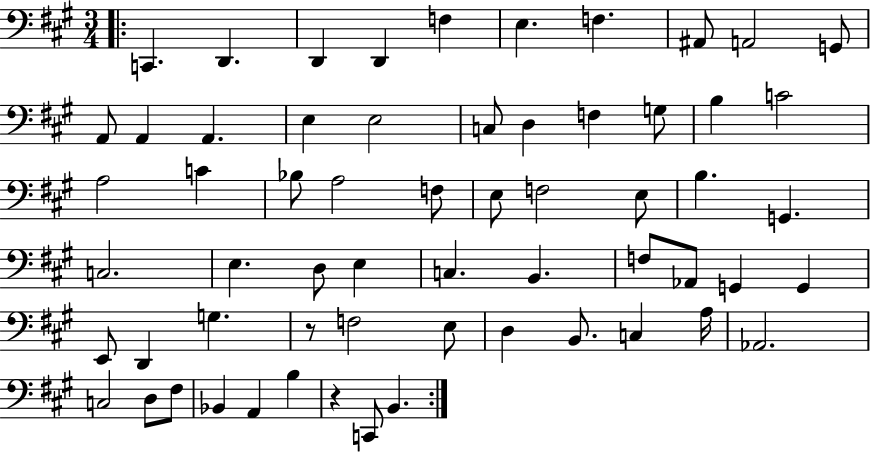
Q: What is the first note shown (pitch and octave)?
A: C2